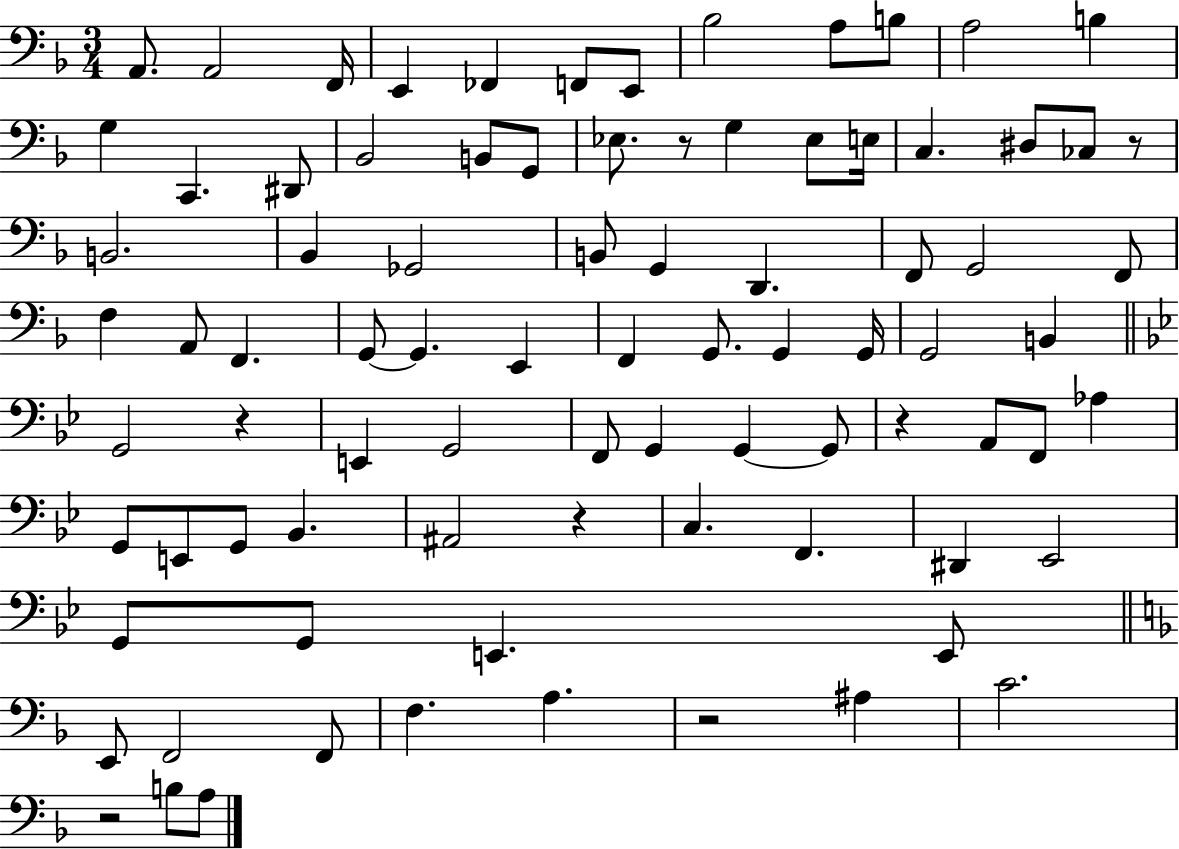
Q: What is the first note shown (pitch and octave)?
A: A2